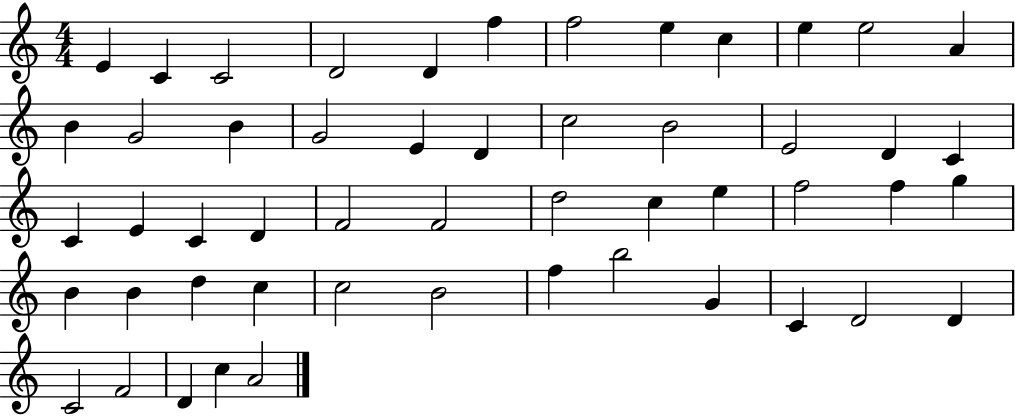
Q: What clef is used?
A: treble